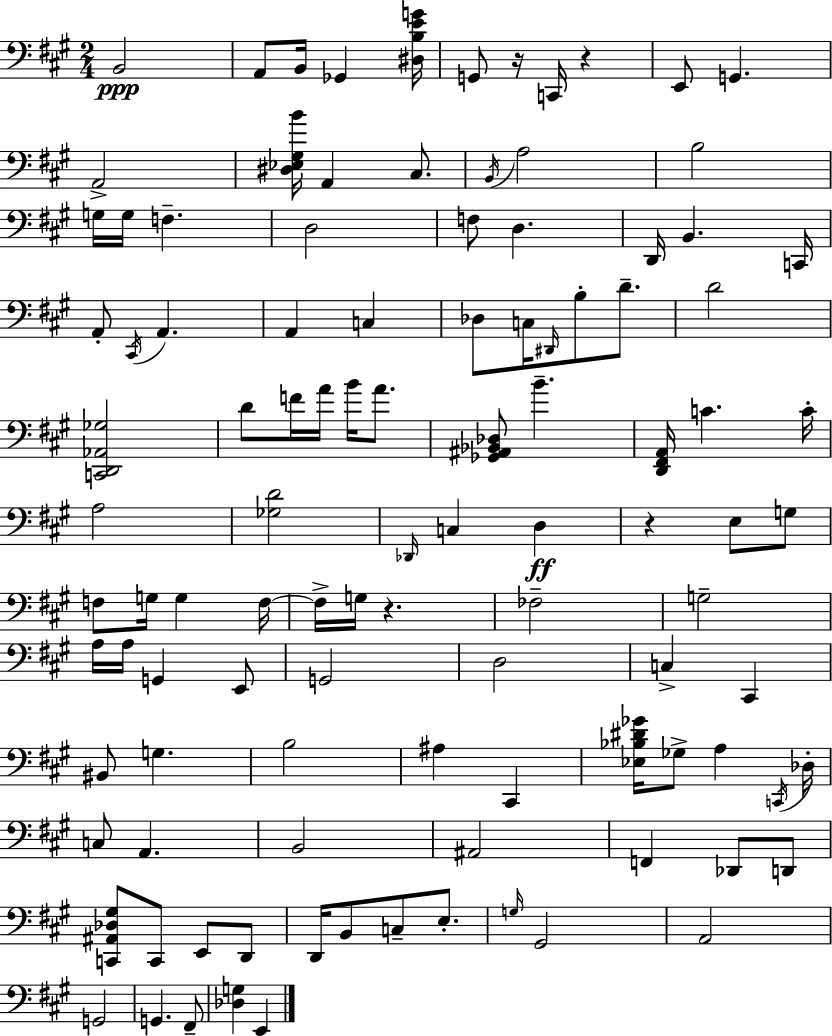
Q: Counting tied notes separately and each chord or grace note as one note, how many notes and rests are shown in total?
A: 107